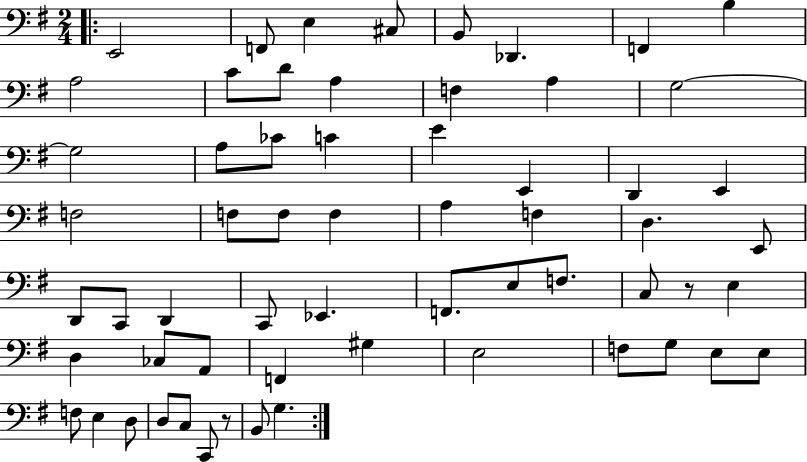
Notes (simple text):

E2/h F2/e E3/q C#3/e B2/e Db2/q. F2/q B3/q A3/h C4/e D4/e A3/q F3/q A3/q G3/h G3/h A3/e Cb4/e C4/q E4/q E2/q D2/q E2/q F3/h F3/e F3/e F3/q A3/q F3/q D3/q. E2/e D2/e C2/e D2/q C2/e Eb2/q. F2/e. E3/e F3/e. C3/e R/e E3/q D3/q Cb3/e A2/e F2/q G#3/q E3/h F3/e G3/e E3/e E3/e F3/e E3/q D3/e D3/e C3/e C2/e R/e B2/e G3/q.